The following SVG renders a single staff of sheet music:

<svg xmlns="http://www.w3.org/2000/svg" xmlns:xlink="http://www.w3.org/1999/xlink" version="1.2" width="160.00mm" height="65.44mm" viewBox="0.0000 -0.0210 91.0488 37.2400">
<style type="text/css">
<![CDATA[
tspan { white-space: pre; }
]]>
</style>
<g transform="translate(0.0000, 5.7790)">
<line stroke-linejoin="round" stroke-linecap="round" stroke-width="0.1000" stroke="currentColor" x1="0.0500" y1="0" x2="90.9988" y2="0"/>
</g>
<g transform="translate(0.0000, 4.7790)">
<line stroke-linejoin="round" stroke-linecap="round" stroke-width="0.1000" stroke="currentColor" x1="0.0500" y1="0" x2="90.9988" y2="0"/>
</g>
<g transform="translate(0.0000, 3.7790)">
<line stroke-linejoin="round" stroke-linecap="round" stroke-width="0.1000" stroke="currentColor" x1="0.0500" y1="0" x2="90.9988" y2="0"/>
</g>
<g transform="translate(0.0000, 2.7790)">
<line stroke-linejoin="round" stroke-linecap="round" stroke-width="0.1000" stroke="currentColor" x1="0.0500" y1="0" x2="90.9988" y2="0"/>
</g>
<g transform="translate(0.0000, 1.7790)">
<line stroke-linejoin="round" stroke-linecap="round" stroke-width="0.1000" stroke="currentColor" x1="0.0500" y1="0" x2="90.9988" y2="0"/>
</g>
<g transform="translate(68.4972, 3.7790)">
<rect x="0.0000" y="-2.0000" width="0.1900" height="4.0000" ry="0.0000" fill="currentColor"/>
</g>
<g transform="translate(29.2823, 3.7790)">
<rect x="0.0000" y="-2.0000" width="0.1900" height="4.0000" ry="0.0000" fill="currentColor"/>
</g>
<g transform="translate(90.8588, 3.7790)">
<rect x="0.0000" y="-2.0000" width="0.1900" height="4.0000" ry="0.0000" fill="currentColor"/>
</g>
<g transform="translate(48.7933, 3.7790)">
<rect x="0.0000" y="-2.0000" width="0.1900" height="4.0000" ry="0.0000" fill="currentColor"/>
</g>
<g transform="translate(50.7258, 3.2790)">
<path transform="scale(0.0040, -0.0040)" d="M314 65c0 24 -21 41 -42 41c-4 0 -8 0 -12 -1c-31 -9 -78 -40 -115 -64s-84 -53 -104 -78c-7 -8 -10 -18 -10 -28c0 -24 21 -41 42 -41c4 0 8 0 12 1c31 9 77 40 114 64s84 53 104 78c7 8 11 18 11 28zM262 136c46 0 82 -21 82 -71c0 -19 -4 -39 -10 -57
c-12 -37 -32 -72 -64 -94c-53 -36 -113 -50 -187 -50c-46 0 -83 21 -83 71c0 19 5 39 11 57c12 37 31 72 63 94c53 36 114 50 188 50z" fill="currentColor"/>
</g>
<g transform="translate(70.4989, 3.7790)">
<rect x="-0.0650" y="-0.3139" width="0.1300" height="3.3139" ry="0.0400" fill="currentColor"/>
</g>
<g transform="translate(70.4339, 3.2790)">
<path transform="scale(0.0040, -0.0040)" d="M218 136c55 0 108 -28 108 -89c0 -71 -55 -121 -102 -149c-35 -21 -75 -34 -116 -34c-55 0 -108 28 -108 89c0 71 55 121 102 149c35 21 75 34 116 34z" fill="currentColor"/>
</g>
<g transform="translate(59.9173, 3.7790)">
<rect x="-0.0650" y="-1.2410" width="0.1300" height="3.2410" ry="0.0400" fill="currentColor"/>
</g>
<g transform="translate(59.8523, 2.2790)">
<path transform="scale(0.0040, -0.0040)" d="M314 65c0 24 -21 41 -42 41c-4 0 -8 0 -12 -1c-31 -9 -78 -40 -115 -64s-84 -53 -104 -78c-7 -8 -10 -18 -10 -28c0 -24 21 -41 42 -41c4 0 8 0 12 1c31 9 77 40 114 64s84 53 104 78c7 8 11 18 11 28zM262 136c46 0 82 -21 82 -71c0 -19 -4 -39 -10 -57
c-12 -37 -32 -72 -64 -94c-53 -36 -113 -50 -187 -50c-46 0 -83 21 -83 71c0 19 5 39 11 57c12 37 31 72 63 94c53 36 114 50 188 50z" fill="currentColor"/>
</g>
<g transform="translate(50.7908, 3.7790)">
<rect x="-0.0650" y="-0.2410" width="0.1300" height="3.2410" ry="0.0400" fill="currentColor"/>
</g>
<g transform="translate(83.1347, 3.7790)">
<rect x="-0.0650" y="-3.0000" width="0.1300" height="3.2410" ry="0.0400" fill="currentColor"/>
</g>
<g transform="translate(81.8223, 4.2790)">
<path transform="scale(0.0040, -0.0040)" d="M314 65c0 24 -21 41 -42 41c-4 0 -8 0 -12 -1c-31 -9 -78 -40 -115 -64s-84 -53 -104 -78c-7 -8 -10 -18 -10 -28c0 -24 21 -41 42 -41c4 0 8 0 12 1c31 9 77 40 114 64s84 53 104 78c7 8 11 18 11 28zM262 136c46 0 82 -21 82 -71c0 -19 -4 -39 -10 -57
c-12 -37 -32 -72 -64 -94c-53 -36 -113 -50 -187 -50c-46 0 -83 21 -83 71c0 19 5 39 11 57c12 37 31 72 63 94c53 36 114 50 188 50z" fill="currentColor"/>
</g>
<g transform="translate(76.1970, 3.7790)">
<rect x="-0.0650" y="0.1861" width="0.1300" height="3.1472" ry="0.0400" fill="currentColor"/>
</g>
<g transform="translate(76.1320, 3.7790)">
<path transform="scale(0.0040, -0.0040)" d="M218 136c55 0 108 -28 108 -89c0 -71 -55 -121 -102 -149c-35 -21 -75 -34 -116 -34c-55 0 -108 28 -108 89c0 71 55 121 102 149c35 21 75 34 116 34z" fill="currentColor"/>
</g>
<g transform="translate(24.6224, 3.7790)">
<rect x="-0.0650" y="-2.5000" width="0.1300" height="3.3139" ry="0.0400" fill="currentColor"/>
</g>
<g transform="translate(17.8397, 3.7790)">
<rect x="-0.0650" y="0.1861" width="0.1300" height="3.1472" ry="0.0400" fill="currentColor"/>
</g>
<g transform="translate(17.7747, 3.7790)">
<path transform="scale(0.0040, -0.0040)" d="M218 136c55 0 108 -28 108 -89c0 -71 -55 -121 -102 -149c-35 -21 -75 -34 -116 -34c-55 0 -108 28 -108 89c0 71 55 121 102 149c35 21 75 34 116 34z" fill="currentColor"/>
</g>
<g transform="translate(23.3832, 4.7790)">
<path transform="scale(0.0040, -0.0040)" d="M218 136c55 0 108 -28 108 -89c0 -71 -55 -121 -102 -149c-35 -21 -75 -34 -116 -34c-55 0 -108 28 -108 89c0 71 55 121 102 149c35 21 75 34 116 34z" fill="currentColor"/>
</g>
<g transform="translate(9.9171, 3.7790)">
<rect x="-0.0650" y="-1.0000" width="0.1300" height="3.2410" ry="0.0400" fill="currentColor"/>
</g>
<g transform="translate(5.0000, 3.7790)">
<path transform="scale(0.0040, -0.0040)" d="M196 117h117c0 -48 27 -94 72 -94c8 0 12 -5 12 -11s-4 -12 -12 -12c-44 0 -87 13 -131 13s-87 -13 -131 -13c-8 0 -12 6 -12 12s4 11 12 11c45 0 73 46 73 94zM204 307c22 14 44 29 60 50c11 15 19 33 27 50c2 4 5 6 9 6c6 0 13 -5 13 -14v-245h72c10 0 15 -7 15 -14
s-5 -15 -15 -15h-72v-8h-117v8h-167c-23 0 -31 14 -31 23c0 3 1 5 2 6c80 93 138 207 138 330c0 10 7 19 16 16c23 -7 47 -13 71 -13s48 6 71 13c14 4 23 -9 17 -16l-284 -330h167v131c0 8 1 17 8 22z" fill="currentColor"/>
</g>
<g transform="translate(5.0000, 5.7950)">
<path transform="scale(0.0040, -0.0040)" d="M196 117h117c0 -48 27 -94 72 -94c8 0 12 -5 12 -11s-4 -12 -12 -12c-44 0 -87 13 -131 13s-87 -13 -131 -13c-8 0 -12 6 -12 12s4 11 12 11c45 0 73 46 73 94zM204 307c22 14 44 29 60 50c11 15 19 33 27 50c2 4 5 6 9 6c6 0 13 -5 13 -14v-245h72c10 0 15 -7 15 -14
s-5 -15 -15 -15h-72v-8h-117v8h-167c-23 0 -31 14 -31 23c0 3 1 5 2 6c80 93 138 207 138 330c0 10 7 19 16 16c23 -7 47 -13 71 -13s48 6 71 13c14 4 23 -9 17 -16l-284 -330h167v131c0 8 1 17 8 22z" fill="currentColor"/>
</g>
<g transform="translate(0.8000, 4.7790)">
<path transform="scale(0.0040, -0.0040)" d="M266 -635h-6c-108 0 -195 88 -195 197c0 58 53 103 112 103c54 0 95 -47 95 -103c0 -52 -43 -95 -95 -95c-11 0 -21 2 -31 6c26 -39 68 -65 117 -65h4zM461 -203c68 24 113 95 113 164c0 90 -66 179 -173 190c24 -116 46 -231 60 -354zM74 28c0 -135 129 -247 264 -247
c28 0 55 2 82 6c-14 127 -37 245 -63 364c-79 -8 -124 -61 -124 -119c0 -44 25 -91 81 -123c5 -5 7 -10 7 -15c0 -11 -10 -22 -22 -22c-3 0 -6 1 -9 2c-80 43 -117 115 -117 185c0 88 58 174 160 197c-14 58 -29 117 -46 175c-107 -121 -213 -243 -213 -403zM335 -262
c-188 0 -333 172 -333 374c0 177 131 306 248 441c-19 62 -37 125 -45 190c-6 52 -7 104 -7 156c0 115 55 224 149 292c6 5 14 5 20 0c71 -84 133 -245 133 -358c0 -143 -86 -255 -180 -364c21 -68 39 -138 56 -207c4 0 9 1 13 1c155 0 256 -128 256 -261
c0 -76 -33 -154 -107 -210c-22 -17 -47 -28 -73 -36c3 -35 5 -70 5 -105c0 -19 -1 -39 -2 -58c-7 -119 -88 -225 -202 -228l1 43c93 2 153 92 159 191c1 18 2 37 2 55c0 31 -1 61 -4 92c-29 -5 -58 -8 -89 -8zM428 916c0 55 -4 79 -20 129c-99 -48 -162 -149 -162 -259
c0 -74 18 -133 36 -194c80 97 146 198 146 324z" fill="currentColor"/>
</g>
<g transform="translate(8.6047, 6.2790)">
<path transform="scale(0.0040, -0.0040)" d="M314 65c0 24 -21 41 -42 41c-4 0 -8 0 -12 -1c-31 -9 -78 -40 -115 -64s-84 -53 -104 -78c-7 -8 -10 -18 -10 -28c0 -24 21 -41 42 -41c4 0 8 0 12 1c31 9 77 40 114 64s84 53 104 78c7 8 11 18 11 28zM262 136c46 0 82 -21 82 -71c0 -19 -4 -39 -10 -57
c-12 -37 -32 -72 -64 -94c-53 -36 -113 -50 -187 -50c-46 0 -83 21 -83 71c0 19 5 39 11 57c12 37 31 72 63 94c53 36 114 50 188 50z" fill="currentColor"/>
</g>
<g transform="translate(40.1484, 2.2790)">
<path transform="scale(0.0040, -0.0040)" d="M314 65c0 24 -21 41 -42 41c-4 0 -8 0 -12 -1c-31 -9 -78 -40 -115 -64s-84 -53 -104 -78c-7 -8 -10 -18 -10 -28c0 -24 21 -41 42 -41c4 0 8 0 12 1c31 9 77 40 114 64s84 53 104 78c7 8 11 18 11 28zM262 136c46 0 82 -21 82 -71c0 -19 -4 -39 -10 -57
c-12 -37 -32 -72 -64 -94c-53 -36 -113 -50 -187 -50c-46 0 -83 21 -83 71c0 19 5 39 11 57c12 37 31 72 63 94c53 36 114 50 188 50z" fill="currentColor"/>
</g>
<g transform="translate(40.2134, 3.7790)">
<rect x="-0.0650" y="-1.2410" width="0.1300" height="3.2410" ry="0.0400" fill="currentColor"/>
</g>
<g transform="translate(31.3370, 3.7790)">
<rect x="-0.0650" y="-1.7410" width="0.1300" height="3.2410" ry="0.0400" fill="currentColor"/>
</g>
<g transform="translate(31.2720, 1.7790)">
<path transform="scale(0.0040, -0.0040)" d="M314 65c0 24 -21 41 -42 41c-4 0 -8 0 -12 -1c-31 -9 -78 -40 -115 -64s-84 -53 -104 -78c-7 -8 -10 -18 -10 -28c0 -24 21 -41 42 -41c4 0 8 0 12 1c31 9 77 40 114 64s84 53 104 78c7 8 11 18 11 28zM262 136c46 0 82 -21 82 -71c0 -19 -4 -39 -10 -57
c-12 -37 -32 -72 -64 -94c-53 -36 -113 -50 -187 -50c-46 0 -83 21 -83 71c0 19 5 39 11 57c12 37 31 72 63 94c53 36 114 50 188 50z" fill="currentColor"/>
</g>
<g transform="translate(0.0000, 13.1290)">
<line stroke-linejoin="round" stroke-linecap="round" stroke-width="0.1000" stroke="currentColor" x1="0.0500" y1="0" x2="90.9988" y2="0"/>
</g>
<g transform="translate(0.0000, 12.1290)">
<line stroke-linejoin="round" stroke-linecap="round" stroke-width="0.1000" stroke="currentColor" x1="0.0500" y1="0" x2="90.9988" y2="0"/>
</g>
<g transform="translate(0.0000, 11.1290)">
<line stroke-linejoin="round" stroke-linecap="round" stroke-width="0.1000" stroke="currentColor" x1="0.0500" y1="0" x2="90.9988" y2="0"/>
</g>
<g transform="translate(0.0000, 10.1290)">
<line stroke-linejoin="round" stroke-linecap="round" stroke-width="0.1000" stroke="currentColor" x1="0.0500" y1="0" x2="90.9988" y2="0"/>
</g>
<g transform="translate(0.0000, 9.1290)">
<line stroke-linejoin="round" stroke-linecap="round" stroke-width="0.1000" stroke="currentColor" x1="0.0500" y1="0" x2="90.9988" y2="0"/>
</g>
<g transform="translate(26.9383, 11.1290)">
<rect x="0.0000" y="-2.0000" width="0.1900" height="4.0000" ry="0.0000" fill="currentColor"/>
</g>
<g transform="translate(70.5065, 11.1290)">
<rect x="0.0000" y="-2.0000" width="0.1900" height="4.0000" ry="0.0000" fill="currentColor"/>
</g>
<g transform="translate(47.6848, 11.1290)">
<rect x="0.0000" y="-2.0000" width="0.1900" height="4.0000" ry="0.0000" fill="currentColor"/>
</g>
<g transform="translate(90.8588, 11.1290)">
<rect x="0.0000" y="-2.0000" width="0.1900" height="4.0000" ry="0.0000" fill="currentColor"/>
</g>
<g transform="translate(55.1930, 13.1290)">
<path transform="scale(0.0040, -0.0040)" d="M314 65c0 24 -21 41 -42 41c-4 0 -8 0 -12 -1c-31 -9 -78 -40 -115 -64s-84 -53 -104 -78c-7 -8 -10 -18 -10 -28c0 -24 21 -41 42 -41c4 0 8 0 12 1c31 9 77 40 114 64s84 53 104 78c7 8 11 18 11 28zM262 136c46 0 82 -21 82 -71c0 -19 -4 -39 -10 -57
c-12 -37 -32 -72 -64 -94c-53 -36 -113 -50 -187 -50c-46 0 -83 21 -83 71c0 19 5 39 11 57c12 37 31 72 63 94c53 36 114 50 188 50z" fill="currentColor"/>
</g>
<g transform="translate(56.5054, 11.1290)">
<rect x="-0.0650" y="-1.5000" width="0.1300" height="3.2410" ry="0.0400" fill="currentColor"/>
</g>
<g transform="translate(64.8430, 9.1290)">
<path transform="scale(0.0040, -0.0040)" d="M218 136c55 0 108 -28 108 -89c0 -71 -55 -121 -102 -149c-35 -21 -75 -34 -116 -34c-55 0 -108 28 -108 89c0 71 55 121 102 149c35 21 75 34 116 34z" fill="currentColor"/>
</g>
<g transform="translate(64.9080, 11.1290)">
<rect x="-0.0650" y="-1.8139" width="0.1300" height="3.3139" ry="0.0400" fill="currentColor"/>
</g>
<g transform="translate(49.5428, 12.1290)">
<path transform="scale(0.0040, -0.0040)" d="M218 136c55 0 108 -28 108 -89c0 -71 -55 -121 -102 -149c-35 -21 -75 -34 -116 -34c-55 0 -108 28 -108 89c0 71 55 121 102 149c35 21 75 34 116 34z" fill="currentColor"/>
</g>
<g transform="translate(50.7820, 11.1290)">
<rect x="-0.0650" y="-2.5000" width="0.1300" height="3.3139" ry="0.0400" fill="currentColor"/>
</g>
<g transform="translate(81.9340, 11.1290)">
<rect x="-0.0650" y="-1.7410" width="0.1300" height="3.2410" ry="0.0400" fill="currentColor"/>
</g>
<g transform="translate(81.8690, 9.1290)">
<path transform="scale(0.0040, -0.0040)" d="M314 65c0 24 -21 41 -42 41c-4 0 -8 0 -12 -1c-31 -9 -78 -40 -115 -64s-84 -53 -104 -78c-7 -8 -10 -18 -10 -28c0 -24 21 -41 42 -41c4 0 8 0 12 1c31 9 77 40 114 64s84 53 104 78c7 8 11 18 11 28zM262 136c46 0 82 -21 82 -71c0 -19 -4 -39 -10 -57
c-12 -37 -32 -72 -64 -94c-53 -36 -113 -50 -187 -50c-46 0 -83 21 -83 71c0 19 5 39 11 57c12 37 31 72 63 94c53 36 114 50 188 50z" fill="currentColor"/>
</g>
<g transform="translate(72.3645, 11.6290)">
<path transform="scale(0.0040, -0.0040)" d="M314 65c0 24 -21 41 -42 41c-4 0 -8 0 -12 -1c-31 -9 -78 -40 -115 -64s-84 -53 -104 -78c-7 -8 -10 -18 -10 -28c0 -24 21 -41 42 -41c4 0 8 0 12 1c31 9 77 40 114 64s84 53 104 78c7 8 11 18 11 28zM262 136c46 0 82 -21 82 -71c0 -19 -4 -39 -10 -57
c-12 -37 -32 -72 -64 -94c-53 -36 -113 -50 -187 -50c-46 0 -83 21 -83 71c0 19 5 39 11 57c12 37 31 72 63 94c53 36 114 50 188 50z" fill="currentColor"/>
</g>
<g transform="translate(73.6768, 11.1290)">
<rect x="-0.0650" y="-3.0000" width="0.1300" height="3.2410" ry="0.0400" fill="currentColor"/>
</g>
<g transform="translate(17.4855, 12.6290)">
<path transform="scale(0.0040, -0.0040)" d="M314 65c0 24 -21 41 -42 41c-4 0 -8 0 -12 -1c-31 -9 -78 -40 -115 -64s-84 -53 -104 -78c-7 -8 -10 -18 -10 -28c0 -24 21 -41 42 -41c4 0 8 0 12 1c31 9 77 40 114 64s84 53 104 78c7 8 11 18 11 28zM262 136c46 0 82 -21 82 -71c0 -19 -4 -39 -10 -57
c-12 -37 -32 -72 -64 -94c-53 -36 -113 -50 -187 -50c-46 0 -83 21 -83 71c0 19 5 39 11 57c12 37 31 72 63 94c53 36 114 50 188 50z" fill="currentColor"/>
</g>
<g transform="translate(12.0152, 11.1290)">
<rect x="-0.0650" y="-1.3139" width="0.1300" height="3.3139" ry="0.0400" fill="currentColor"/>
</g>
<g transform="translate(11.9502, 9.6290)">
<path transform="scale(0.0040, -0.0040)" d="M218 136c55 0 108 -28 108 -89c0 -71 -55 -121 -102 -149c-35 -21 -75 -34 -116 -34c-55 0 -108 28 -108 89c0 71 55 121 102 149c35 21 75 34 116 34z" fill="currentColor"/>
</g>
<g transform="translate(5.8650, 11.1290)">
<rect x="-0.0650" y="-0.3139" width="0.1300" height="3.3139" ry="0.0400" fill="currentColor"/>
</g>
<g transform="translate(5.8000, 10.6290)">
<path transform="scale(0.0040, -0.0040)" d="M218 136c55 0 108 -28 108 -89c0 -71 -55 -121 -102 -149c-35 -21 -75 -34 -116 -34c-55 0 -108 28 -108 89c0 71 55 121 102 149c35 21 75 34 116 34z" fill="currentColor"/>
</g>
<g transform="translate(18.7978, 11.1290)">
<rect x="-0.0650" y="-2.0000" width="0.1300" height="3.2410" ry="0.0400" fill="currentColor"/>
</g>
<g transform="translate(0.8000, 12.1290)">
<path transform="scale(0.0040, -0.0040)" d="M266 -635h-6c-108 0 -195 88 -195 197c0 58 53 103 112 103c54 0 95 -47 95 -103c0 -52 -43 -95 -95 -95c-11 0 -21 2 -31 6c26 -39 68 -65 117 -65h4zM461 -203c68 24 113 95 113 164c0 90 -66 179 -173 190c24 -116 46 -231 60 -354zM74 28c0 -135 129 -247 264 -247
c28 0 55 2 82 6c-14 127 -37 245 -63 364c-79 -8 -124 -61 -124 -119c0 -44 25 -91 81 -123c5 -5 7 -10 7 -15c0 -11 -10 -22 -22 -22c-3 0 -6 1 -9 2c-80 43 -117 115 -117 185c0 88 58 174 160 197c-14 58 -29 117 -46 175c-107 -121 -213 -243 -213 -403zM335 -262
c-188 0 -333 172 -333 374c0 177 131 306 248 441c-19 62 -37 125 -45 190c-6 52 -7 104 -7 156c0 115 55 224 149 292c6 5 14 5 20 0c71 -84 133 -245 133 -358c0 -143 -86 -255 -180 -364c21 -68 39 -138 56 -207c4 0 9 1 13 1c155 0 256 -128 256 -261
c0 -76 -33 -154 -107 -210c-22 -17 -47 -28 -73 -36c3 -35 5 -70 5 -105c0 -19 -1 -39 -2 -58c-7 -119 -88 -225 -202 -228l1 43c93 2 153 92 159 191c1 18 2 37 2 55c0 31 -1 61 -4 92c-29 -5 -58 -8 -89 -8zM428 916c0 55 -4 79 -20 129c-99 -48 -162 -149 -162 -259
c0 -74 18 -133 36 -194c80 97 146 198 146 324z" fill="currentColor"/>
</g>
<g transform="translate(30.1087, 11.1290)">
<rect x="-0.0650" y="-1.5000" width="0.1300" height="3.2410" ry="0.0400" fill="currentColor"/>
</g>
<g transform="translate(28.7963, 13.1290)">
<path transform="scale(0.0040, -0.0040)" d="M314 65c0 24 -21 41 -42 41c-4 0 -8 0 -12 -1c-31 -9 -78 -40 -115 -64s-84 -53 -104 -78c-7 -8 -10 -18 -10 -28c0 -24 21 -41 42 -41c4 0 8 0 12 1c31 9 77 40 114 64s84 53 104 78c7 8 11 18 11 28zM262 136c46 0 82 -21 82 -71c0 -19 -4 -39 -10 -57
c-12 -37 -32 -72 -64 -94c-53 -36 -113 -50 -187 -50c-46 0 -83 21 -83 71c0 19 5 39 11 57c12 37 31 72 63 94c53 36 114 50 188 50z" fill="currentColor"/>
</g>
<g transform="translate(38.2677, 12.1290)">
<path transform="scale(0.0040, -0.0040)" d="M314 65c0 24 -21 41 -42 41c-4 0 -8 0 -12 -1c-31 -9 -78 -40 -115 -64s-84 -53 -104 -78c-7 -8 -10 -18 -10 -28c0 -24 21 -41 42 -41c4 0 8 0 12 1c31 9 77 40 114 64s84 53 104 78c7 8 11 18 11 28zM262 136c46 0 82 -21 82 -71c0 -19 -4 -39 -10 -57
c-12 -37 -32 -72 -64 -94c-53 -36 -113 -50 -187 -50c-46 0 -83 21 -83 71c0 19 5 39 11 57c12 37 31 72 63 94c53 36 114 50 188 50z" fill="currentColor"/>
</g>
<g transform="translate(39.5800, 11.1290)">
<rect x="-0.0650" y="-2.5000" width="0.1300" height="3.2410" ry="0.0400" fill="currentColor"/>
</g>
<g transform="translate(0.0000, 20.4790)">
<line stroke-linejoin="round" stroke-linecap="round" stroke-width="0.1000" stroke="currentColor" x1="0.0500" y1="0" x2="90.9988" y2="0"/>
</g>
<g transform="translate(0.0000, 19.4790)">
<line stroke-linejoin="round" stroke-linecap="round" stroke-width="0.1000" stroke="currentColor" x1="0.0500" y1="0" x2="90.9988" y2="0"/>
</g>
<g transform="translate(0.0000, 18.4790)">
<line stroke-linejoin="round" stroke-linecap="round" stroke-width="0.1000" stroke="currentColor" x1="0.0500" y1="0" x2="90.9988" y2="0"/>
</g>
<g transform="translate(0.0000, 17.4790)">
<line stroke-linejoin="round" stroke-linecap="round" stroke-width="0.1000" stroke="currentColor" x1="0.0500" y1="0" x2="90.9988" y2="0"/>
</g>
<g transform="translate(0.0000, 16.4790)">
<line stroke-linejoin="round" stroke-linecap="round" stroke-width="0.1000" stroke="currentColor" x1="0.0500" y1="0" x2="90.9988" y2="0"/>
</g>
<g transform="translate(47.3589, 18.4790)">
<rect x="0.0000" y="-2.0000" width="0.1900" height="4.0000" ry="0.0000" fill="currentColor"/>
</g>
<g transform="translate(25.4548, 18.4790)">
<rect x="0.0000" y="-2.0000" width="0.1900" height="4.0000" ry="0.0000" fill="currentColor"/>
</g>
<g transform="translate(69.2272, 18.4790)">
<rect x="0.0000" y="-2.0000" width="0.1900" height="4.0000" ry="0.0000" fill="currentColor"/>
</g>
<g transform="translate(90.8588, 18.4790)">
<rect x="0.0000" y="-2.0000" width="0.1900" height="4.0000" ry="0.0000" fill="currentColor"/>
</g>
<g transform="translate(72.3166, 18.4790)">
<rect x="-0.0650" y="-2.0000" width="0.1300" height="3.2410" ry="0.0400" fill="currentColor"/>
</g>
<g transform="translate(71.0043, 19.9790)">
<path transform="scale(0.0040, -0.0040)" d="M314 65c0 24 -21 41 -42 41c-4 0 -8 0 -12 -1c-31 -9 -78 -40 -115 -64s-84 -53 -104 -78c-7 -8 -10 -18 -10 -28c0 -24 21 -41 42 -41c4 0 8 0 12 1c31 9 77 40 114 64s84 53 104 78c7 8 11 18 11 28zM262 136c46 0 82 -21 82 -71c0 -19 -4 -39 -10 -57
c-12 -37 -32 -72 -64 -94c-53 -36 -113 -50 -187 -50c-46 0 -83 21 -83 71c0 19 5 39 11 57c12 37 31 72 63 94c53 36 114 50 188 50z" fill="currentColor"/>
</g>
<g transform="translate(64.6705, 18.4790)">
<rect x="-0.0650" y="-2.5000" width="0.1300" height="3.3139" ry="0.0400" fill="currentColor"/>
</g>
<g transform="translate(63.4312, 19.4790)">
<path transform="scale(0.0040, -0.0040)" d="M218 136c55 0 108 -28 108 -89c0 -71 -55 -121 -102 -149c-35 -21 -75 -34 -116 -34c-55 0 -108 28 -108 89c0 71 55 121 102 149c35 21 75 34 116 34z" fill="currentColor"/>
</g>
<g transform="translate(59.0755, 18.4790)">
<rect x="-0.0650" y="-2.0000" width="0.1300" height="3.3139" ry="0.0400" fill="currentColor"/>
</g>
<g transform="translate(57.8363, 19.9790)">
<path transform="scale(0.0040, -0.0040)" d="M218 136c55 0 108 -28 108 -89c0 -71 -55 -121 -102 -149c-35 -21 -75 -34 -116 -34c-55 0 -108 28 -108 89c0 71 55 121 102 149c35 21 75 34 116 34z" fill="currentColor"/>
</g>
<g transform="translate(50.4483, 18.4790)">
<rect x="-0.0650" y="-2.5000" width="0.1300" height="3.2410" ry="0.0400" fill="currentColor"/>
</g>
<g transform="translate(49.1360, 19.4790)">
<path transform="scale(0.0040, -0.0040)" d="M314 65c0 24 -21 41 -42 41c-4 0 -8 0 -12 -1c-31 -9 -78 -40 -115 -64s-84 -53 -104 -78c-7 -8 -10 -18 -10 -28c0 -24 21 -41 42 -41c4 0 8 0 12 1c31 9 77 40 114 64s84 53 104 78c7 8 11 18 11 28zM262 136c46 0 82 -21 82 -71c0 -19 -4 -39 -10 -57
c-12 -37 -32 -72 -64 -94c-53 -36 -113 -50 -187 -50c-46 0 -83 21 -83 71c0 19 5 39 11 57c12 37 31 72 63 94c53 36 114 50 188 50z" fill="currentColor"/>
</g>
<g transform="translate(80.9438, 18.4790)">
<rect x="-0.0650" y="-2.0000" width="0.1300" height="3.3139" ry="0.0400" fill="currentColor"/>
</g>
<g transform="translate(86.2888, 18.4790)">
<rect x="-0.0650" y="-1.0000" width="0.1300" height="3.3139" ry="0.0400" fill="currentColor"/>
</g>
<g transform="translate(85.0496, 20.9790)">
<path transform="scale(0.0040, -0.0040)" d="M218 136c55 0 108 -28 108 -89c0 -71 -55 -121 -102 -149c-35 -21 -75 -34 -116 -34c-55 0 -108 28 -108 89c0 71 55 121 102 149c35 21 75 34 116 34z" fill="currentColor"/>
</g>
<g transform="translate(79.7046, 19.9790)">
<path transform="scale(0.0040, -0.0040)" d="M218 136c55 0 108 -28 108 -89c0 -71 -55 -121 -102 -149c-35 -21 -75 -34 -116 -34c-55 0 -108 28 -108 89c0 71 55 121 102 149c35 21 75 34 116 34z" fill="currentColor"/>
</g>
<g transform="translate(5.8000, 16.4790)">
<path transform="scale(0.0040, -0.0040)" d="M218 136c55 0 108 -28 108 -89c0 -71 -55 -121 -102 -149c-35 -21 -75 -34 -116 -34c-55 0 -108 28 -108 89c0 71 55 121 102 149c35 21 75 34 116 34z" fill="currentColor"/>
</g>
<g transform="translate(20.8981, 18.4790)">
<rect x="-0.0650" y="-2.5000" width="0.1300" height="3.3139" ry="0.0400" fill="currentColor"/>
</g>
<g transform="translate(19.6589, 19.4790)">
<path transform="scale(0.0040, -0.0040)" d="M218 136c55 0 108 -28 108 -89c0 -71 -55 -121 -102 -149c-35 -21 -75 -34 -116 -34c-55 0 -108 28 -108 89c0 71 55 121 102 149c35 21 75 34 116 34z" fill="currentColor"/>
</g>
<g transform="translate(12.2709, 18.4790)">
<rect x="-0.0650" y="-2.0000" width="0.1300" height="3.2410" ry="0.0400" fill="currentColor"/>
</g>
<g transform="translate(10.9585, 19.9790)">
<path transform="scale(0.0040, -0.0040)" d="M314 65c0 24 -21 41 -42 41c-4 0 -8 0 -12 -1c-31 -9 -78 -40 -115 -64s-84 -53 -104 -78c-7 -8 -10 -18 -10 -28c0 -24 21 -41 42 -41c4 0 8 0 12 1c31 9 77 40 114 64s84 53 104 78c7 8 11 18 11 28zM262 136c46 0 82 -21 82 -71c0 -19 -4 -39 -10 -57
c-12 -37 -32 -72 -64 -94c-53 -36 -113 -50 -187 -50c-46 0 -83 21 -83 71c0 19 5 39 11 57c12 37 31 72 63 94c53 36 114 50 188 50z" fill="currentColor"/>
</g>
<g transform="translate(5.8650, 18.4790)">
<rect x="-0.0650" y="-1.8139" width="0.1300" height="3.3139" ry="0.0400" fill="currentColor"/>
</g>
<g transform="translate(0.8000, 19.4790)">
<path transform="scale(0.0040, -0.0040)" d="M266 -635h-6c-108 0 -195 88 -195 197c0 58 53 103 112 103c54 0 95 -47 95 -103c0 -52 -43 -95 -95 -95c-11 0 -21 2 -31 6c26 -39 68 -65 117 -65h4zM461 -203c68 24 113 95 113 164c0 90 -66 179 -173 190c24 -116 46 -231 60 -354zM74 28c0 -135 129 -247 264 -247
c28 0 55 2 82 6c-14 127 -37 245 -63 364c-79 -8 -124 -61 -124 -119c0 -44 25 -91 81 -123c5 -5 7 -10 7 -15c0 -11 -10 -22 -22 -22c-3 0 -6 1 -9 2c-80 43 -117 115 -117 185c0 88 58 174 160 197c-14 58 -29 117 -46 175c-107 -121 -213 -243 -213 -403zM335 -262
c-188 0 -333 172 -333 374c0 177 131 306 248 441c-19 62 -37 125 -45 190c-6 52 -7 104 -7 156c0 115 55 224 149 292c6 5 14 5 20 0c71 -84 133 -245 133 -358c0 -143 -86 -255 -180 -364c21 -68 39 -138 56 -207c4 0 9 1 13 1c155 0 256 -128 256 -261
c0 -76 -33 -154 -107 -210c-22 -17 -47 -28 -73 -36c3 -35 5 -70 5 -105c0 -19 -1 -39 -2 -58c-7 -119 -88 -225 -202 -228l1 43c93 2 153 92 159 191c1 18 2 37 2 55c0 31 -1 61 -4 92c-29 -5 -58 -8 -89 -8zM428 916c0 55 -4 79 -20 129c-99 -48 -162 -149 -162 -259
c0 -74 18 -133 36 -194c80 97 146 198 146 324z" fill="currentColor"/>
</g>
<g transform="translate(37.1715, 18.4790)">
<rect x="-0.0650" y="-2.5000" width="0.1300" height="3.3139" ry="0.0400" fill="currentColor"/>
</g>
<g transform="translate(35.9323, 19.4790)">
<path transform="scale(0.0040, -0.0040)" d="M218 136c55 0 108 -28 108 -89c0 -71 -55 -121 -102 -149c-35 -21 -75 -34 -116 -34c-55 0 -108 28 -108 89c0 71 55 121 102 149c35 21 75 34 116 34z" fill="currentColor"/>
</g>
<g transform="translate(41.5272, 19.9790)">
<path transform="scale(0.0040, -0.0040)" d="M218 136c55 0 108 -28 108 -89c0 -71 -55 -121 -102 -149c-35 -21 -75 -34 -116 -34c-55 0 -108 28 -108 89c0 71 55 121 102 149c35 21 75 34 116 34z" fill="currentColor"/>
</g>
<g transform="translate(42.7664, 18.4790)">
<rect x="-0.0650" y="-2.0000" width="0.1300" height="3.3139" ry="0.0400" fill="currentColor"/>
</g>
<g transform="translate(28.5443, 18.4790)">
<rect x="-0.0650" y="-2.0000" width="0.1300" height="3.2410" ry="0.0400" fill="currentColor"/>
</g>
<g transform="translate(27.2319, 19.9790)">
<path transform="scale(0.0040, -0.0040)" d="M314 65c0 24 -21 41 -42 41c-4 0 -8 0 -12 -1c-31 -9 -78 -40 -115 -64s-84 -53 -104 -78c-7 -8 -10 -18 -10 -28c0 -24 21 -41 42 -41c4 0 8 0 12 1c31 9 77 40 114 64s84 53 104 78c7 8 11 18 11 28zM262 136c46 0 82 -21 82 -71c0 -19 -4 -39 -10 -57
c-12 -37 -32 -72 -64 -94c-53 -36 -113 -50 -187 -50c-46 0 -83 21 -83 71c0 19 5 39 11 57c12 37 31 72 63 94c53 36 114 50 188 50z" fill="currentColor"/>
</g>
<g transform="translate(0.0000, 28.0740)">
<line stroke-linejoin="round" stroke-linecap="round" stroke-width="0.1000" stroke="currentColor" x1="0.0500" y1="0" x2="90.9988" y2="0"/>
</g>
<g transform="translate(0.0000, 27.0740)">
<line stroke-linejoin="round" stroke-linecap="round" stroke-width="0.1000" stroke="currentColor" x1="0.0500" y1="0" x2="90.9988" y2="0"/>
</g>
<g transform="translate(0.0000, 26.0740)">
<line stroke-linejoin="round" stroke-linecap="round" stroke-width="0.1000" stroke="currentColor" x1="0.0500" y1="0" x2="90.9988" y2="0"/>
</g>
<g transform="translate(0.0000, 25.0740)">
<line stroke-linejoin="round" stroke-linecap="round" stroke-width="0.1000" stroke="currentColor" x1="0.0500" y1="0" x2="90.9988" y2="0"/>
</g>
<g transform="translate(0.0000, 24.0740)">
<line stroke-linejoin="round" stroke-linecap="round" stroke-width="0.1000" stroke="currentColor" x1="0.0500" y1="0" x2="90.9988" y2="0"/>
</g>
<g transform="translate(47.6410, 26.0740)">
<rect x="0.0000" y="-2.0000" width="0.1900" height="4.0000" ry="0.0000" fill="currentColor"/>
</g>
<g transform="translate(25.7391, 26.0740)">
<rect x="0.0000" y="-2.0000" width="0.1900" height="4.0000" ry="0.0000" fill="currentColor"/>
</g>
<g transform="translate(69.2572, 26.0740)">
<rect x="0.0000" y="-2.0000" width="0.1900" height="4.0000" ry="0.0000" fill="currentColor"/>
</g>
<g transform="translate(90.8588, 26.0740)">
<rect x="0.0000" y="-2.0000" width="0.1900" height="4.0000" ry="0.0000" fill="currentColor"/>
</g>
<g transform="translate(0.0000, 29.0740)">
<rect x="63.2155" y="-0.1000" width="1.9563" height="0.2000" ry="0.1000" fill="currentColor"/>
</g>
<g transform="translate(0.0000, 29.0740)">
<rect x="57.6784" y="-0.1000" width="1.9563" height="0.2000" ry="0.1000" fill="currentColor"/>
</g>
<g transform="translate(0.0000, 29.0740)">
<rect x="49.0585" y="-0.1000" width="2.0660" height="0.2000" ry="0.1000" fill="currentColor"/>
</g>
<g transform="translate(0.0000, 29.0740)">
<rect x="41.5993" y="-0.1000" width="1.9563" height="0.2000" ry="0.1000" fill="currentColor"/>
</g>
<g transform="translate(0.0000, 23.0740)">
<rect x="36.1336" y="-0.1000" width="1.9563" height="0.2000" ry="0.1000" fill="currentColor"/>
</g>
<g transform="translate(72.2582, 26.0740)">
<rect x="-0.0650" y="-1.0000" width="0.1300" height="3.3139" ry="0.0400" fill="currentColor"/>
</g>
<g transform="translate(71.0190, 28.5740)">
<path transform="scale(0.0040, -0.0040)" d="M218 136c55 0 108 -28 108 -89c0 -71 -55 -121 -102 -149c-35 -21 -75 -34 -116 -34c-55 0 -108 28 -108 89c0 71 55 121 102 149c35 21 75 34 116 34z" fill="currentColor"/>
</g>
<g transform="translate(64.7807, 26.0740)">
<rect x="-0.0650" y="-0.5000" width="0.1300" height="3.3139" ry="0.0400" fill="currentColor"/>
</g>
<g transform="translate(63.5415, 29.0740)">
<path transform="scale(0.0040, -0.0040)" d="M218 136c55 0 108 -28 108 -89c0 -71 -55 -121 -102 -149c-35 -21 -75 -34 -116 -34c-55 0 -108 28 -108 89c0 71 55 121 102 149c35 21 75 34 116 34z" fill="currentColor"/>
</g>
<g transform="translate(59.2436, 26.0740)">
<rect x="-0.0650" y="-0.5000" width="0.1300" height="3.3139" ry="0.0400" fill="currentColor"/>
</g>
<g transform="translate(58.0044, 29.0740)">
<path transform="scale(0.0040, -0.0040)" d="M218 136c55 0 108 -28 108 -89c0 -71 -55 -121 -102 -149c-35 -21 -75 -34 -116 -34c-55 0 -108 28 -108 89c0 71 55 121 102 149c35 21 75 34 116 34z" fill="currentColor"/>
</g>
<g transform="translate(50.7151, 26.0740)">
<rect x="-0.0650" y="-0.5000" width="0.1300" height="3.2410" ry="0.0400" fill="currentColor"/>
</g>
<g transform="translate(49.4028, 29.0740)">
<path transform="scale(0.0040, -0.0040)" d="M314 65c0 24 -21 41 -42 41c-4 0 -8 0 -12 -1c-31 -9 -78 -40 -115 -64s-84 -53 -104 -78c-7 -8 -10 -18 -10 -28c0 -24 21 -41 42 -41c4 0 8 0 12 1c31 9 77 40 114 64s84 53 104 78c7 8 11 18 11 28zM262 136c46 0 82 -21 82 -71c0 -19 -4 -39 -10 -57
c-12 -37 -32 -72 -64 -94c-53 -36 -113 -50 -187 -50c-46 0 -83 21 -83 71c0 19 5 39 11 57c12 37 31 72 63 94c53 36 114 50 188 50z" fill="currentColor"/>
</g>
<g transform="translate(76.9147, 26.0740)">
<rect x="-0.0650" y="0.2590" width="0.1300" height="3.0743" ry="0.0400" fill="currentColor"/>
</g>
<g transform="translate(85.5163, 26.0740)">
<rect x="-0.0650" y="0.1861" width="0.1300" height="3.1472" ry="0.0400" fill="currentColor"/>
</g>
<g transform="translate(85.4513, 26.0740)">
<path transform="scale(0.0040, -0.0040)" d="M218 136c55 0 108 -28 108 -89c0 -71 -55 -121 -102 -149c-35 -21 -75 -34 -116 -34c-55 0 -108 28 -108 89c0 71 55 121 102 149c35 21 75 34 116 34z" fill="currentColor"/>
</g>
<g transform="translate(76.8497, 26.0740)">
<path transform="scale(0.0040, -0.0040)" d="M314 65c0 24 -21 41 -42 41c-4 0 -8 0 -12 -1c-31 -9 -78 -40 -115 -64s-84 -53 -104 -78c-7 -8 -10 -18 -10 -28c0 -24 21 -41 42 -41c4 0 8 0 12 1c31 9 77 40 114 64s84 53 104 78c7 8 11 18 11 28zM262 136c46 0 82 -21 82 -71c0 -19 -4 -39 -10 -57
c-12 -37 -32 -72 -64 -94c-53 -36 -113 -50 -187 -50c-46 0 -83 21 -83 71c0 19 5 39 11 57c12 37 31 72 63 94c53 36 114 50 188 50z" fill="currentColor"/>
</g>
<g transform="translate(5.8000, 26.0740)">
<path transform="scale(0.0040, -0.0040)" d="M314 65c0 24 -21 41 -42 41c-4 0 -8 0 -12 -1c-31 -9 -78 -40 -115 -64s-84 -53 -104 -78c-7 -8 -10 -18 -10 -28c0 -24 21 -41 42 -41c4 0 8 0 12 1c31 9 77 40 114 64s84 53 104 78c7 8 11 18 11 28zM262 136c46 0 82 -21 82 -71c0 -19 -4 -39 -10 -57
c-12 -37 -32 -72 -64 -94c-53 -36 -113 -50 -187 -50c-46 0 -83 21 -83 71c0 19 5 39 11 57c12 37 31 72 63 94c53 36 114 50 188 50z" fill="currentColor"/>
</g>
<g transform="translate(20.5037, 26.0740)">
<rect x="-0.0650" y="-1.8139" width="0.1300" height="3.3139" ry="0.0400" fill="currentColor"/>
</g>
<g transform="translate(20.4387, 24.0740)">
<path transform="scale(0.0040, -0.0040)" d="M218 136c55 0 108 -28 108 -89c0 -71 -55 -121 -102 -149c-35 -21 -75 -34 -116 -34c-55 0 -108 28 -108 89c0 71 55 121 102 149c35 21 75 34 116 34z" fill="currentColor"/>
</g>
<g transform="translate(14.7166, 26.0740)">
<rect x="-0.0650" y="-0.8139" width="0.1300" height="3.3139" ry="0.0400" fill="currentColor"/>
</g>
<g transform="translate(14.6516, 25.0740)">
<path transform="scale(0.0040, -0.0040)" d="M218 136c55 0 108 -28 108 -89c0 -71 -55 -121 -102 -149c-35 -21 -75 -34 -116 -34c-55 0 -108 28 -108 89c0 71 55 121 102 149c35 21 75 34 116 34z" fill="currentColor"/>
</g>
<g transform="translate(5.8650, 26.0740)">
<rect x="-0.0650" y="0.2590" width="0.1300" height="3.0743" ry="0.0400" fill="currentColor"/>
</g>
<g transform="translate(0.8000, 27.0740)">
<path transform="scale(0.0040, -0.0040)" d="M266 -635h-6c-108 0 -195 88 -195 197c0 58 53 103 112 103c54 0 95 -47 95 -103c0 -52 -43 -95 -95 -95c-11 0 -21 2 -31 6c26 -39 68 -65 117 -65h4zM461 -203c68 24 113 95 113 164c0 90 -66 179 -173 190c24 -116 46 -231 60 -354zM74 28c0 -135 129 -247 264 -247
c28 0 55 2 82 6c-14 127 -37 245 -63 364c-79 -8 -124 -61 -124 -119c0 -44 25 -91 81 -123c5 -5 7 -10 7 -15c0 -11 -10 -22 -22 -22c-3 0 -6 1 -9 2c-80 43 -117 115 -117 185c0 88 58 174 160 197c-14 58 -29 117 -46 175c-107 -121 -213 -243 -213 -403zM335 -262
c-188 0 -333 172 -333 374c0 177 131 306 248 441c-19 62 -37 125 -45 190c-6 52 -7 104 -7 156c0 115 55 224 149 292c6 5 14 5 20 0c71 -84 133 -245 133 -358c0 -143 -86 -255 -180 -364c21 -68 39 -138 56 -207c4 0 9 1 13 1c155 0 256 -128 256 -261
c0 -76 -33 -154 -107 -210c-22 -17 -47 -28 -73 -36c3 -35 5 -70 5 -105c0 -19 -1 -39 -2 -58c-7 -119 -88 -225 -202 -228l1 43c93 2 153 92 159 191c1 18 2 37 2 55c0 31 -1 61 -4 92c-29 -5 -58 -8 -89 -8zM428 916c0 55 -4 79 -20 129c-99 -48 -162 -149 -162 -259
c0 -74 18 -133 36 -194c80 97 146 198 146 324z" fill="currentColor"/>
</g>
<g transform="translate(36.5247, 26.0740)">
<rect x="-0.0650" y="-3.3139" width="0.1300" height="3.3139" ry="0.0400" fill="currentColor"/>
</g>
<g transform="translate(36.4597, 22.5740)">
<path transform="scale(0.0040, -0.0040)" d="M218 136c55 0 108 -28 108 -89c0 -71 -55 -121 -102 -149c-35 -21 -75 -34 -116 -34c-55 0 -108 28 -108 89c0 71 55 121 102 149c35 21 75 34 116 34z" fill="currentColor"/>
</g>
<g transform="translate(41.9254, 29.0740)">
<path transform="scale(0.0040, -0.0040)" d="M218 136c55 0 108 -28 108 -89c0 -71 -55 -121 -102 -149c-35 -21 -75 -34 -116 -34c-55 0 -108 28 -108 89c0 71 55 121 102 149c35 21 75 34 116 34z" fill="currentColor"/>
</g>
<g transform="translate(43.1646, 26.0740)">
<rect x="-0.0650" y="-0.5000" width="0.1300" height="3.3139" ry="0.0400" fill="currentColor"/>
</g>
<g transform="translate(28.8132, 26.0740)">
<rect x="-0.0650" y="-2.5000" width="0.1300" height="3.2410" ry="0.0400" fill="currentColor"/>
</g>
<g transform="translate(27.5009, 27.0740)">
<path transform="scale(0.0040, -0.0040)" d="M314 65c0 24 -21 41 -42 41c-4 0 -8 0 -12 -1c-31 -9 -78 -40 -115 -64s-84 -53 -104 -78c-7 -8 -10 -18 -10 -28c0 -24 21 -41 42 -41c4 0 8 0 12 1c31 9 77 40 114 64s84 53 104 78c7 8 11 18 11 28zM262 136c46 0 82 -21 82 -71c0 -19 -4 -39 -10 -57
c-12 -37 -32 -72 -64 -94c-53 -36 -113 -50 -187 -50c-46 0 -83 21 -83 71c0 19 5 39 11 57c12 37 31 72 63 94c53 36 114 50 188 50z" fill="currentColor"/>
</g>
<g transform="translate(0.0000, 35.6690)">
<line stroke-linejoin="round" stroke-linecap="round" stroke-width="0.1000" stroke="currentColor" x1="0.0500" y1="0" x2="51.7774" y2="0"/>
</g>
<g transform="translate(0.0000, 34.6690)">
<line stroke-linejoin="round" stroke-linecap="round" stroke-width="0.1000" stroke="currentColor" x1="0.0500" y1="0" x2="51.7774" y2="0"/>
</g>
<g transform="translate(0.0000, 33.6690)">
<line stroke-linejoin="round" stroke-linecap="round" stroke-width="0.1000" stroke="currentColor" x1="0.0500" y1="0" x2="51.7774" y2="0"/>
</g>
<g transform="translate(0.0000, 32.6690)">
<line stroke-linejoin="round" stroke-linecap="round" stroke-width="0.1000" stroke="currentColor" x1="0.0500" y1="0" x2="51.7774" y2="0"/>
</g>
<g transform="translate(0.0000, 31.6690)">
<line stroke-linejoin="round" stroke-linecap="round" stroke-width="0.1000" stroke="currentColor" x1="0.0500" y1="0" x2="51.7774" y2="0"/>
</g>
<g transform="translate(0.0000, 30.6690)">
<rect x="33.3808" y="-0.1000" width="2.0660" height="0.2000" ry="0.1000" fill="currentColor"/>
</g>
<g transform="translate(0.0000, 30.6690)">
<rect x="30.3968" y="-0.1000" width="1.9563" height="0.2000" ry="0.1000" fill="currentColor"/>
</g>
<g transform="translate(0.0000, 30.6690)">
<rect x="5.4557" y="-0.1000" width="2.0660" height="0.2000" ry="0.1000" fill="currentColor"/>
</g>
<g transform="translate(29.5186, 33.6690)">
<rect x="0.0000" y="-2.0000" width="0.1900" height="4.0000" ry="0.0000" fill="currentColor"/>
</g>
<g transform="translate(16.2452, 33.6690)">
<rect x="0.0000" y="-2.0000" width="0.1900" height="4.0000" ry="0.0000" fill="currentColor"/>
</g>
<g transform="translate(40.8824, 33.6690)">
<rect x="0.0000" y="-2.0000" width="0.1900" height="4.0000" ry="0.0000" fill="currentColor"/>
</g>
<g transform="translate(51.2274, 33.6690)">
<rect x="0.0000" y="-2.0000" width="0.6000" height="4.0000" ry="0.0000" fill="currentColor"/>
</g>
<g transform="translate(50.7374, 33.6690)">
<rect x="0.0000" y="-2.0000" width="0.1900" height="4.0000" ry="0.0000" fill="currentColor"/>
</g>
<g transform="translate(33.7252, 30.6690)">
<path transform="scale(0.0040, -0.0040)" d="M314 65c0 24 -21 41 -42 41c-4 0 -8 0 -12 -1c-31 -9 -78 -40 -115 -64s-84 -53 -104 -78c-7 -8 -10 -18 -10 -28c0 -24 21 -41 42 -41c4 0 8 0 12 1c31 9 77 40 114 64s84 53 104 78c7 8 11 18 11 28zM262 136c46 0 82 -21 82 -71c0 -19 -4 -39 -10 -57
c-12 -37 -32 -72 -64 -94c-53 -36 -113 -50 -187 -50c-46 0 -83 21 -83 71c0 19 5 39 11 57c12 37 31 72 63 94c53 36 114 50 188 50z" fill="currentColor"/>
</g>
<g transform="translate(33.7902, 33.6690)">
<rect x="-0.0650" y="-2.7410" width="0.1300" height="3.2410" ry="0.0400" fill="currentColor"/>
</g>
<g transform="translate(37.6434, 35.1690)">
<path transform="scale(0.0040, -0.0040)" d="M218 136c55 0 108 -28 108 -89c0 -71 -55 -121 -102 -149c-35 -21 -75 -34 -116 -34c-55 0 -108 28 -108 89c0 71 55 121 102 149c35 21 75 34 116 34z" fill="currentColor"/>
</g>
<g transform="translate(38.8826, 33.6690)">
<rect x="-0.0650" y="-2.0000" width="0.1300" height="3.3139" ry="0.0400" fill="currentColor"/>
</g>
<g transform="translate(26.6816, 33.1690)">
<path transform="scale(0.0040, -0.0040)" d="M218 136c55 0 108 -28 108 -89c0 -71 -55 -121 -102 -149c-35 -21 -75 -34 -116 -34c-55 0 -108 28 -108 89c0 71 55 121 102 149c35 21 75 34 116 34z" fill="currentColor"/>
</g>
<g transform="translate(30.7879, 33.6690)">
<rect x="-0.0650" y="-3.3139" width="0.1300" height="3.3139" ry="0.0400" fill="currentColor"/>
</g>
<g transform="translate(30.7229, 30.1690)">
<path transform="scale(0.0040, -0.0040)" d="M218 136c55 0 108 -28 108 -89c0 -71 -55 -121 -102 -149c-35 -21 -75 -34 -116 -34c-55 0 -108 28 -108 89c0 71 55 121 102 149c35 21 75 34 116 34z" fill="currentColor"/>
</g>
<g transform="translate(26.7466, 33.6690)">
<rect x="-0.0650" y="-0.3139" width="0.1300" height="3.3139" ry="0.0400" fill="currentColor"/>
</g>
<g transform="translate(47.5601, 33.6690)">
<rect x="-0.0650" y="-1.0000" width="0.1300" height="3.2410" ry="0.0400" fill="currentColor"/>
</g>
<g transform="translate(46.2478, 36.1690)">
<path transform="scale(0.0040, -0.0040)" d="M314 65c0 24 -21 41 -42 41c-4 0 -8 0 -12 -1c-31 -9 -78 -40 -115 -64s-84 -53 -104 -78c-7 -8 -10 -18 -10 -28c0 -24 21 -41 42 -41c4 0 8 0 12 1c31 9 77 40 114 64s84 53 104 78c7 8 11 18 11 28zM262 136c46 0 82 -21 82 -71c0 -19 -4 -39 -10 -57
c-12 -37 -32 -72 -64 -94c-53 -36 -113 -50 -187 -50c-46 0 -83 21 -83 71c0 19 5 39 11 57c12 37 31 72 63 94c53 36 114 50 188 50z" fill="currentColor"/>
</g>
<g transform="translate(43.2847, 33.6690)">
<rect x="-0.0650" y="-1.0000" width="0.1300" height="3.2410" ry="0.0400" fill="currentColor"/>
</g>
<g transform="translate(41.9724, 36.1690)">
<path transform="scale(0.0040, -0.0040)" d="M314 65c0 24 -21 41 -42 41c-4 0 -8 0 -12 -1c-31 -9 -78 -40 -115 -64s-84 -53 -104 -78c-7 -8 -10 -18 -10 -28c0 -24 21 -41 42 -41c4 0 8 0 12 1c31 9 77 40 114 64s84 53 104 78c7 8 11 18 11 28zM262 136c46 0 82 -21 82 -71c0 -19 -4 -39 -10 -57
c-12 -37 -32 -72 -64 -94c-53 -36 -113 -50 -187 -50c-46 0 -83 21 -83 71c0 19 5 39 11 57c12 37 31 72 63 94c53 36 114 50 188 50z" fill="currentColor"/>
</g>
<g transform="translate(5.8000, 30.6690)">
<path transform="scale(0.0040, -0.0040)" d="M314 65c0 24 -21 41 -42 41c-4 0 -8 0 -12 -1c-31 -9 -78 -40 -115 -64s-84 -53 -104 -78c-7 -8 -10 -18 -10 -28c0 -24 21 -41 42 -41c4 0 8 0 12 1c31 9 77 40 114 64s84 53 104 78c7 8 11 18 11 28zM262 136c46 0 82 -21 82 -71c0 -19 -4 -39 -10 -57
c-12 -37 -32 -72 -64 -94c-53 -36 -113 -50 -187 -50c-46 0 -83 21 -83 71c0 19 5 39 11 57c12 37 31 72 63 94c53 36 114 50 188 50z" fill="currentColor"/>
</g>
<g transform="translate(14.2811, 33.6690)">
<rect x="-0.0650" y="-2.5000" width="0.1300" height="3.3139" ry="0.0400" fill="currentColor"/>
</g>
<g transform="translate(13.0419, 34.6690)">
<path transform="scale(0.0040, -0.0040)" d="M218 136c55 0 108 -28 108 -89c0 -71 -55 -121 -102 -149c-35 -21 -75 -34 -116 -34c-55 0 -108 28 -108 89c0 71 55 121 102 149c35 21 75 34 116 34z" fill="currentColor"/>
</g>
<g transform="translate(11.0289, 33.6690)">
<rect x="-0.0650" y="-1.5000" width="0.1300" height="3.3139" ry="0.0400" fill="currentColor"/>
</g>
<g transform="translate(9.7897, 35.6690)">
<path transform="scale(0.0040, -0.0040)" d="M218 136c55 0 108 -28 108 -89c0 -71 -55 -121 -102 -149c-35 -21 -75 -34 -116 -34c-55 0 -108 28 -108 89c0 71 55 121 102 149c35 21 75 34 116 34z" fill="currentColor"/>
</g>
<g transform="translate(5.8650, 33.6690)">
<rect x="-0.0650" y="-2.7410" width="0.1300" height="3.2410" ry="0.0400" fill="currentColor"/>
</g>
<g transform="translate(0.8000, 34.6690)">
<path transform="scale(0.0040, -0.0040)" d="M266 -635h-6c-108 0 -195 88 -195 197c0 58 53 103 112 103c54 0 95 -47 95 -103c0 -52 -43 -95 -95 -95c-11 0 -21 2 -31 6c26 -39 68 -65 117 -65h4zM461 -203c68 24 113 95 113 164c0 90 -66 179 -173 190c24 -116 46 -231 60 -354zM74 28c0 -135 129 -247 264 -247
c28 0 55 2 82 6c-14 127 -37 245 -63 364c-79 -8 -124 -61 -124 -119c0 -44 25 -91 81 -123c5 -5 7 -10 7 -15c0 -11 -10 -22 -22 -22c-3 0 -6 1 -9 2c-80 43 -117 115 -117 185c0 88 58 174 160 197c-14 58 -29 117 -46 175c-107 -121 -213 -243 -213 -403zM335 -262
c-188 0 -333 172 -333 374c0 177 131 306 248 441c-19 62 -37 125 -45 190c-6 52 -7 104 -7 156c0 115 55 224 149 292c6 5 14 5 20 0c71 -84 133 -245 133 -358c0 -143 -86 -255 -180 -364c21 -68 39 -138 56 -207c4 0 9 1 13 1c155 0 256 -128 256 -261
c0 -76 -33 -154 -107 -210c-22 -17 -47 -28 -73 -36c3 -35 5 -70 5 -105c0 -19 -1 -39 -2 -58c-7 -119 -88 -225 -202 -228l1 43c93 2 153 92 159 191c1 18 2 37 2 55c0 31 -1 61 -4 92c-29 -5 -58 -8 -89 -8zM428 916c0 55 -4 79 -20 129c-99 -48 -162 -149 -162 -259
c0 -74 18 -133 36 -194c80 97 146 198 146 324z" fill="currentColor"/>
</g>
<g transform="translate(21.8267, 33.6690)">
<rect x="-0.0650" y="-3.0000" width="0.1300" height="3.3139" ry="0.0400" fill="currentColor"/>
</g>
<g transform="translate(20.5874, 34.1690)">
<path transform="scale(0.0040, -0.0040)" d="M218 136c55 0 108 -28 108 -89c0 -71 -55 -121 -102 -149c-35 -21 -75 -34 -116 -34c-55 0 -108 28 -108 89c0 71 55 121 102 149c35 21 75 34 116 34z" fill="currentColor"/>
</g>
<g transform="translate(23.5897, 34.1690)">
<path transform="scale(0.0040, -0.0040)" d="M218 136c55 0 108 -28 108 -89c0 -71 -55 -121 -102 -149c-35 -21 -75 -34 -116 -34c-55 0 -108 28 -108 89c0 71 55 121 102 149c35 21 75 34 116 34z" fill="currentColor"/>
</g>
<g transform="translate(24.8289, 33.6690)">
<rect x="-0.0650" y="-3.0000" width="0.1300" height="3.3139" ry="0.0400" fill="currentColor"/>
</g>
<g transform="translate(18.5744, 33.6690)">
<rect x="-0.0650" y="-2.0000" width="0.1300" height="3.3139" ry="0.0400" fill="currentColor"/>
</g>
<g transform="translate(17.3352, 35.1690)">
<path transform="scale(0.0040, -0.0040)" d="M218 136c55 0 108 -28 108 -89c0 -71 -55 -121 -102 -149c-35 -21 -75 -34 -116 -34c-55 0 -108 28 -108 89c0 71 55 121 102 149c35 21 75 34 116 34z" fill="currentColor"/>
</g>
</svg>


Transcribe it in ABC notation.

X:1
T:
M:4/4
L:1/8
K:C
D4 B2 G2 | f4 e4 | c4 e4 | c2 B2 A4 |
c2 e2 F4 | E4 G4 | G2 E4 f2 | A4 f4 |
f2 F4 G2 | F4 G2 F2 | G4 F2 G2 | F4 F2 D2 |
B4 d2 f2 | G4 b2 C2 | C4 C2 C2 | D2 B4 B2 |
a4 E2 G2 | F2 A2 A2 c2 | b2 a4 F2 | D4 D4 |]